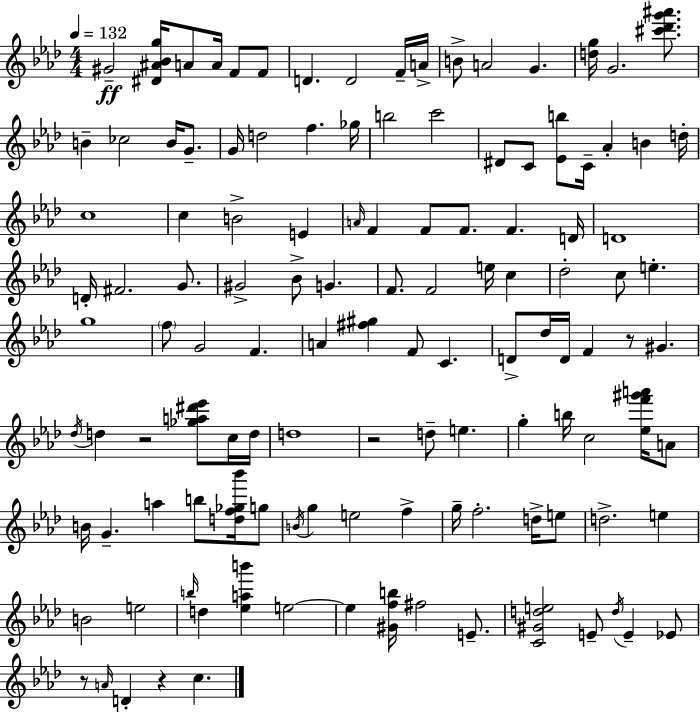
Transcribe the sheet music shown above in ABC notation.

X:1
T:
M:4/4
L:1/8
Q:1/4=132
K:Fm
!ff!!tenuto!^G4 [^D^AB=g]/2 =A =A/2 F F | =D3 =D4 !tenuto!F/2 !accent!=A/2 | !accent!=B =A4 G3 | [=dg]/2 G6 [^c'_d'g'^a']3/2 |
!tenuto!=B2 _c4 =B/2 !tenuto!G3/2 | G/2 =d4 f3 _g/2 | =b4 c'4 | ^D C [E=b] !tenuto!C/2 .A2 =B2 .=d/2 |
c8 | c2 !accent!=B4 =E2 | {=A/2} F2 F F3/2 F3 =D/2 | =D8 |
.=D/2 ^F6 G3/2 | !accent!^G4 !accent!B =G3 | F3/2 F4 =e/2 c2 | .d4 c .=e3 |
g8 | f G4 F3 | =A2 [^f^g]2 =F C3 | !accent!=D _d/2 =D/2 F2 z ^G3 |
{/d/2} =d2 z4 [_g=a^d'e'] c/2 =d/2 | =d8 | z4 !tenuto!=d =e3 | .g2 =b/2 c4 [ef'^g'=a']/2 =A |
=B/2 !tenuto!G3 =a2 =b [=df_g_b']/2 =g | {/=B/2} g2 =e4 !accent!f2 | !tenuto!g/2 .f6 !accent!=d/2 =e | !accent!=d6 =e2 |
=B4 =e4 | {=b/2} =d2 [e=a=b']2 =e4- | =e2 [^Gf=b]/2 ^f4 !tenuto!=E3/2 | [C^G=d=e]4 !tenuto!=E {/=d/2} !tenuto!=E2 _E |
z {=A/2} .=D2 z2 c3 |]